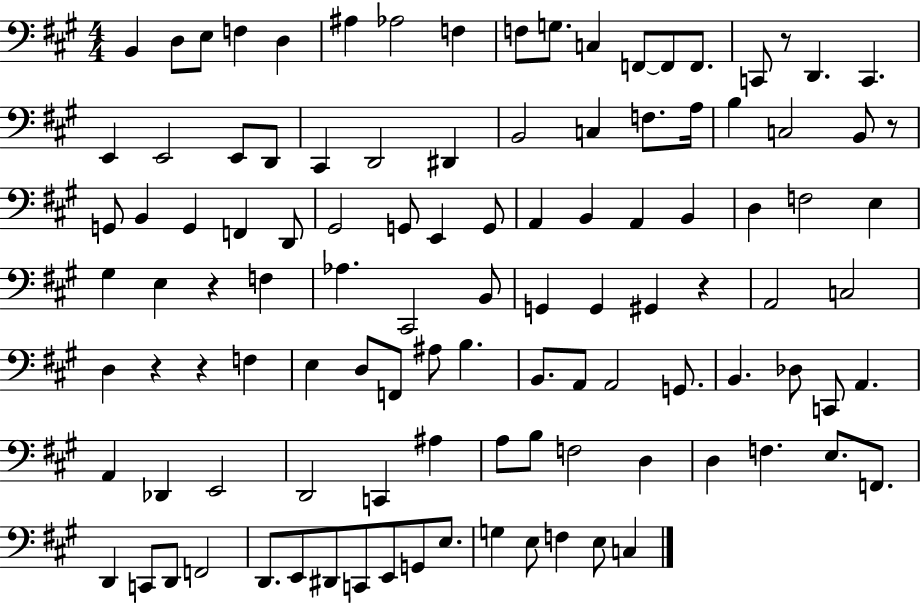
B2/q D3/e E3/e F3/q D3/q A#3/q Ab3/h F3/q F3/e G3/e. C3/q F2/e F2/e F2/e. C2/e R/e D2/q. C2/q. E2/q E2/h E2/e D2/e C#2/q D2/h D#2/q B2/h C3/q F3/e. A3/s B3/q C3/h B2/e R/e G2/e B2/q G2/q F2/q D2/e G#2/h G2/e E2/q G2/e A2/q B2/q A2/q B2/q D3/q F3/h E3/q G#3/q E3/q R/q F3/q Ab3/q. C#2/h B2/e G2/q G2/q G#2/q R/q A2/h C3/h D3/q R/q R/q F3/q E3/q D3/e F2/e A#3/e B3/q. B2/e. A2/e A2/h G2/e. B2/q. Db3/e C2/e A2/q. A2/q Db2/q E2/h D2/h C2/q A#3/q A3/e B3/e F3/h D3/q D3/q F3/q. E3/e. F2/e. D2/q C2/e D2/e F2/h D2/e. E2/e D#2/e C2/e E2/e G2/e E3/e. G3/q E3/e F3/q E3/e C3/q